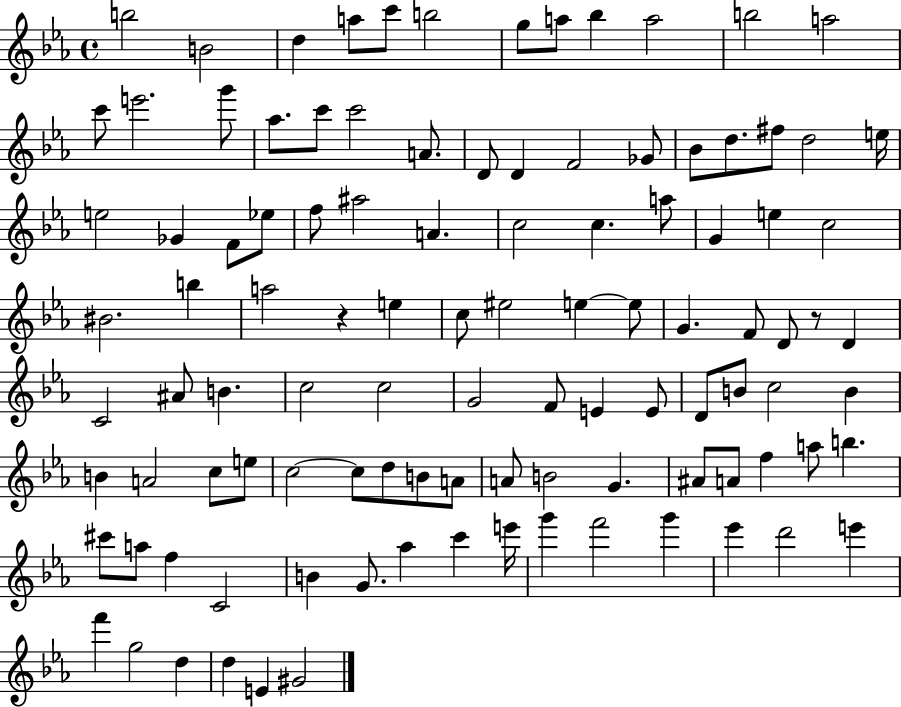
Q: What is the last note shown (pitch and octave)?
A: G#4